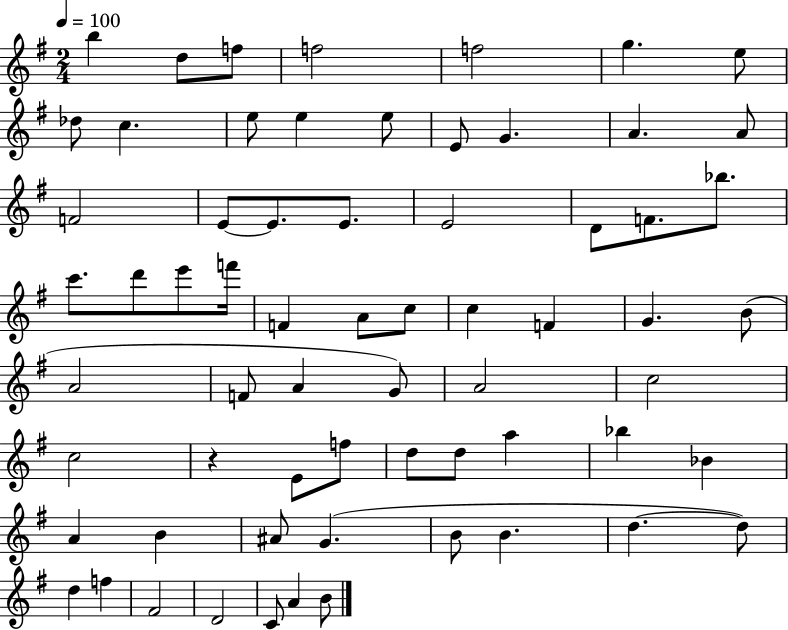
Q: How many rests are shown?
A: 1